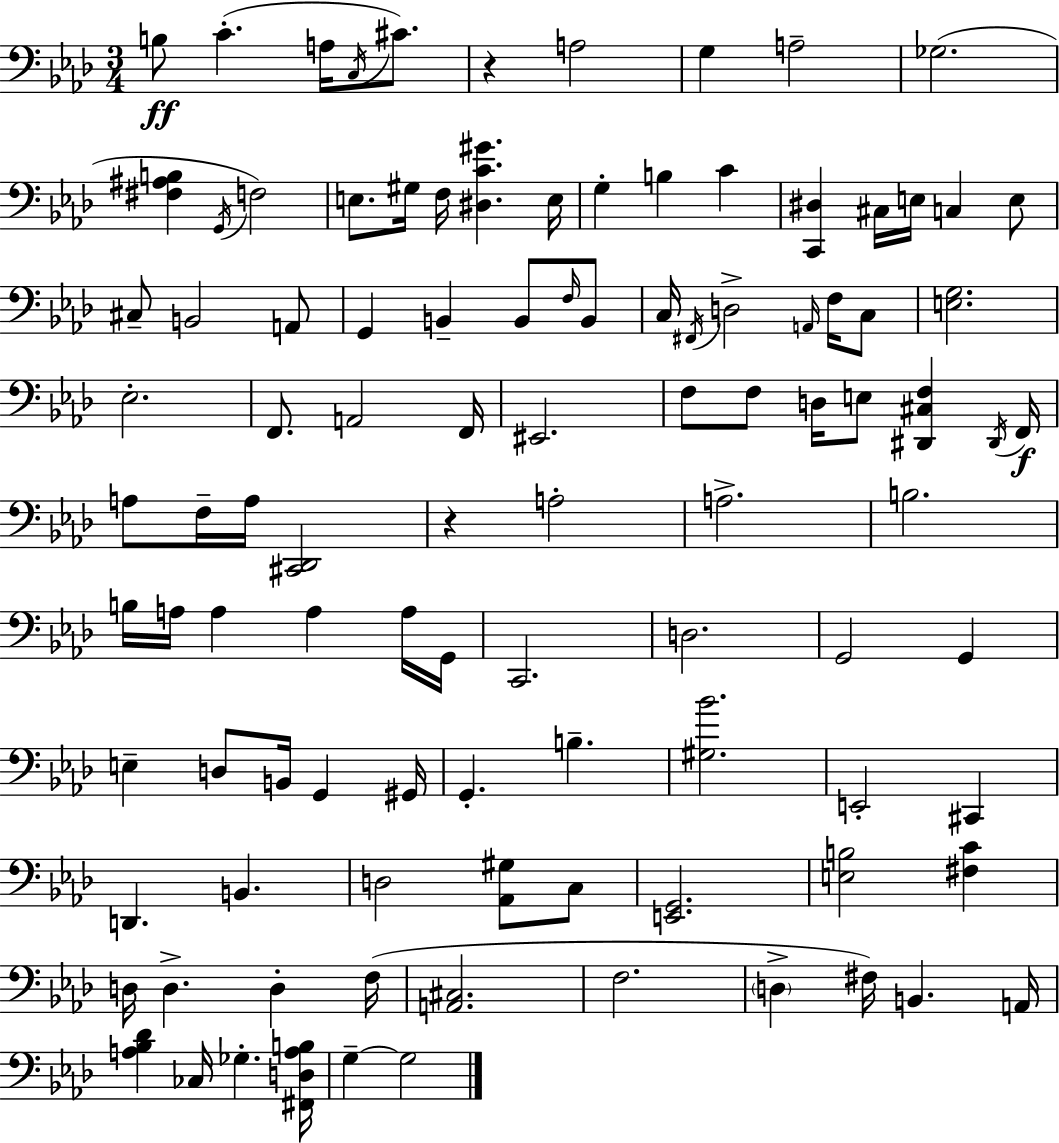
{
  \clef bass
  \numericTimeSignature
  \time 3/4
  \key f \minor
  b8\ff c'4.-.( a16 \acciaccatura { c16 } cis'8.) | r4 a2 | g4 a2-- | ges2.( | \break <fis ais b>4 \acciaccatura { g,16 } f2) | e8. gis16 f16 <dis c' gis'>4. e16 | g4-. b4 c'4 | <c, dis>4 cis16 e16 c4 e8 | \break cis8-- b,2 a,8 | g,4 b,4-- b,8 \grace { f16 } b,8 | c16 \acciaccatura { fis,16 } d2-> \grace { a,16 } f16 c8 | <e g>2. | \break ees2.-. | f,8. a,2 f,16 | eis,2. | f8 f8 d16 e8 <dis, cis f>4 \acciaccatura { dis,16 } f,16\f | \break a8 f16-- a16 <cis, des,>2 | r4 a2-. | a2.-> | b2. | \break b16 a16 a4 a4 a16 g,16 | c,2. | d2. | g,2 g,4 | \break e4-- d8 b,16 g,4 gis,16 | g,4.-. b4.-- | <gis bes'>2. | e,2-. cis,4 | \break d,4. b,4. | d2 <aes, gis>8 c8 | <e, g,>2. | <e b>2 <fis c'>4 | \break d16 d4.-> d4-. f16( | <a, cis>2. | f2. | \parenthesize d4-> fis16) b,4. a,16 | \break <a bes des'>4 ces16 ges4.-. <fis, d a b>16 | g4--~ g2 | \bar "|."
}